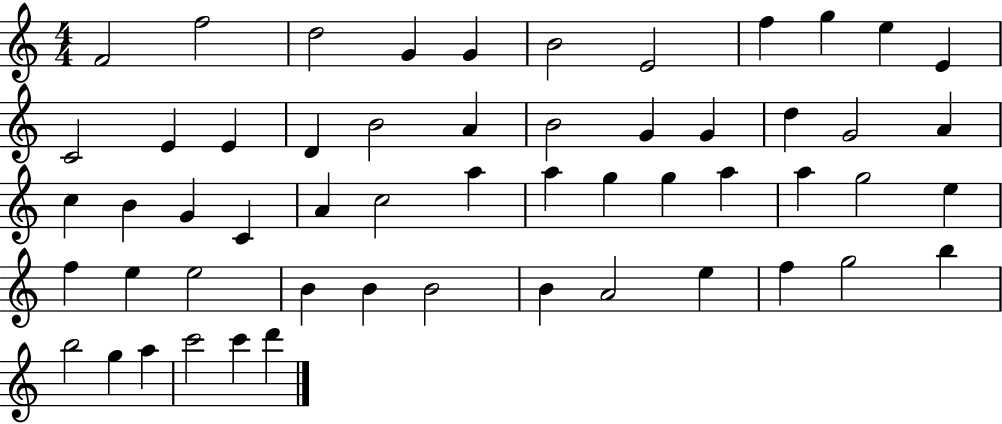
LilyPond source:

{
  \clef treble
  \numericTimeSignature
  \time 4/4
  \key c \major
  f'2 f''2 | d''2 g'4 g'4 | b'2 e'2 | f''4 g''4 e''4 e'4 | \break c'2 e'4 e'4 | d'4 b'2 a'4 | b'2 g'4 g'4 | d''4 g'2 a'4 | \break c''4 b'4 g'4 c'4 | a'4 c''2 a''4 | a''4 g''4 g''4 a''4 | a''4 g''2 e''4 | \break f''4 e''4 e''2 | b'4 b'4 b'2 | b'4 a'2 e''4 | f''4 g''2 b''4 | \break b''2 g''4 a''4 | c'''2 c'''4 d'''4 | \bar "|."
}